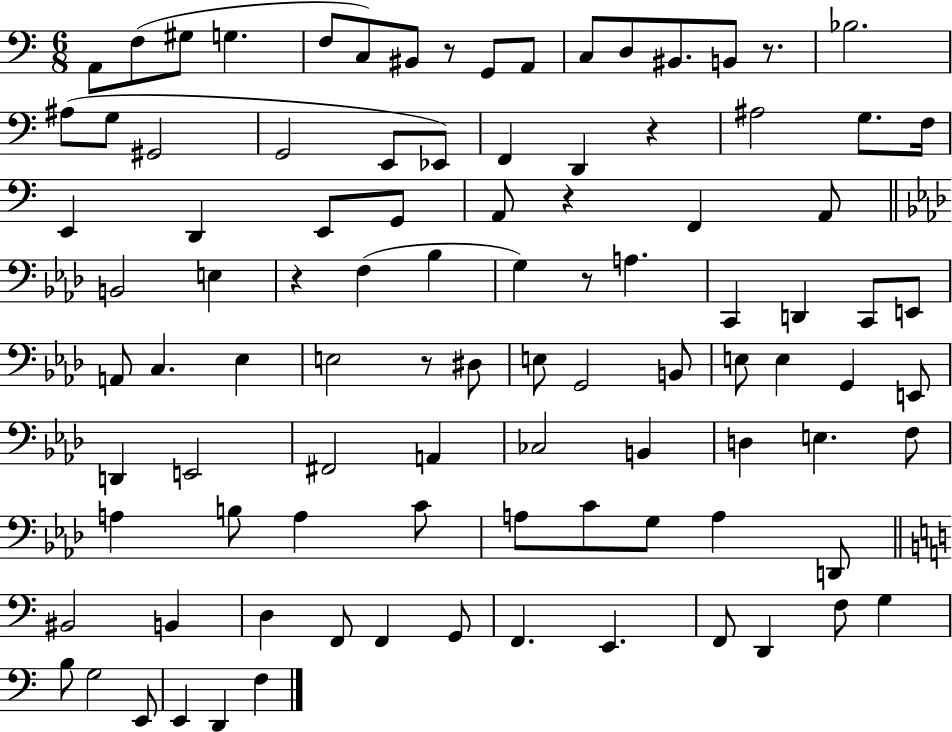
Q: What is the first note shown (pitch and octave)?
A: A2